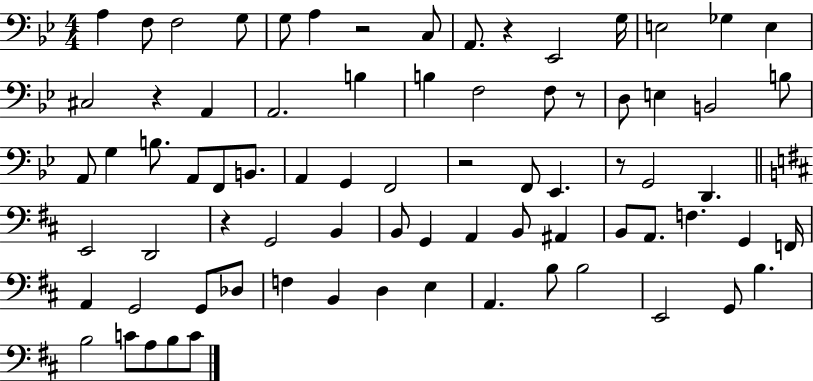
{
  \clef bass
  \numericTimeSignature
  \time 4/4
  \key bes \major
  a4 f8 f2 g8 | g8 a4 r2 c8 | a,8. r4 ees,2 g16 | e2 ges4 e4 | \break cis2 r4 a,4 | a,2. b4 | b4 f2 f8 r8 | d8 e4 b,2 b8 | \break a,8 g4 b8. a,8 f,8 b,8. | a,4 g,4 f,2 | r2 f,8 ees,4. | r8 g,2 d,4. | \break \bar "||" \break \key b \minor e,2 d,2 | r4 g,2 b,4 | b,8 g,4 a,4 b,8 ais,4 | b,8 a,8. f4. g,4 f,16 | \break a,4 g,2 g,8 des8 | f4 b,4 d4 e4 | a,4. b8 b2 | e,2 g,8 b4. | \break b2 c'8 a8 b8 c'8 | \bar "|."
}